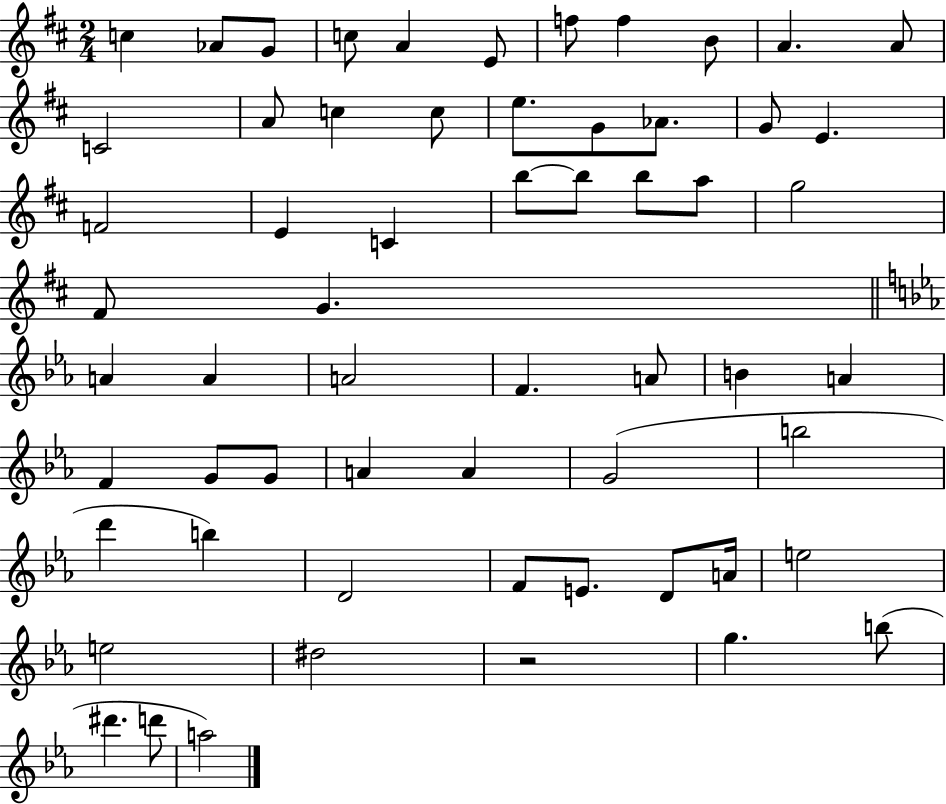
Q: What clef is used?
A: treble